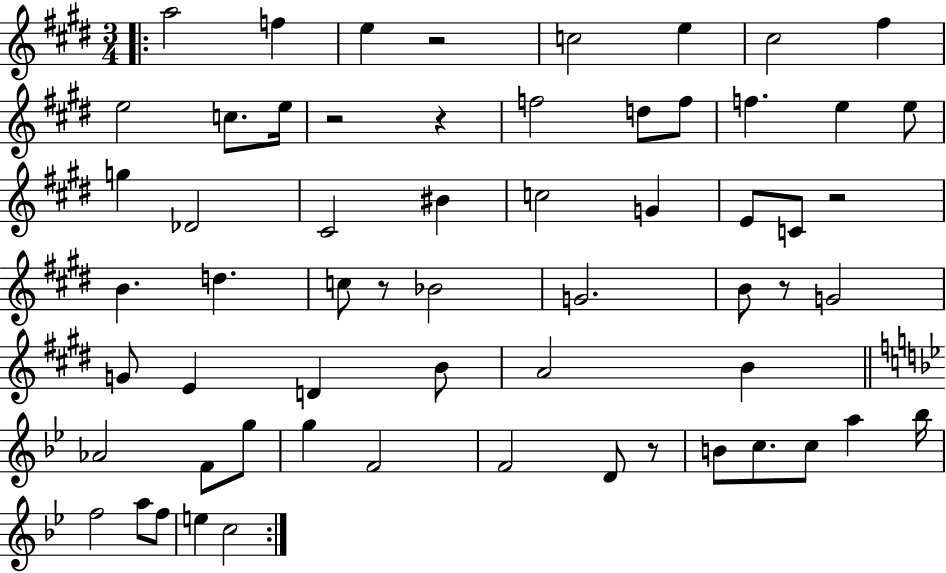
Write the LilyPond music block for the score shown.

{
  \clef treble
  \numericTimeSignature
  \time 3/4
  \key e \major
  \repeat volta 2 { \bar ".|:" a''2 f''4 | e''4 r2 | c''2 e''4 | cis''2 fis''4 | \break e''2 c''8. e''16 | r2 r4 | f''2 d''8 f''8 | f''4. e''4 e''8 | \break g''4 des'2 | cis'2 bis'4 | c''2 g'4 | e'8 c'8 r2 | \break b'4. d''4. | c''8 r8 bes'2 | g'2. | b'8 r8 g'2 | \break g'8 e'4 d'4 b'8 | a'2 b'4 | \bar "||" \break \key bes \major aes'2 f'8 g''8 | g''4 f'2 | f'2 d'8 r8 | b'8 c''8. c''8 a''4 bes''16 | \break f''2 a''8 f''8 | e''4 c''2 | }
}